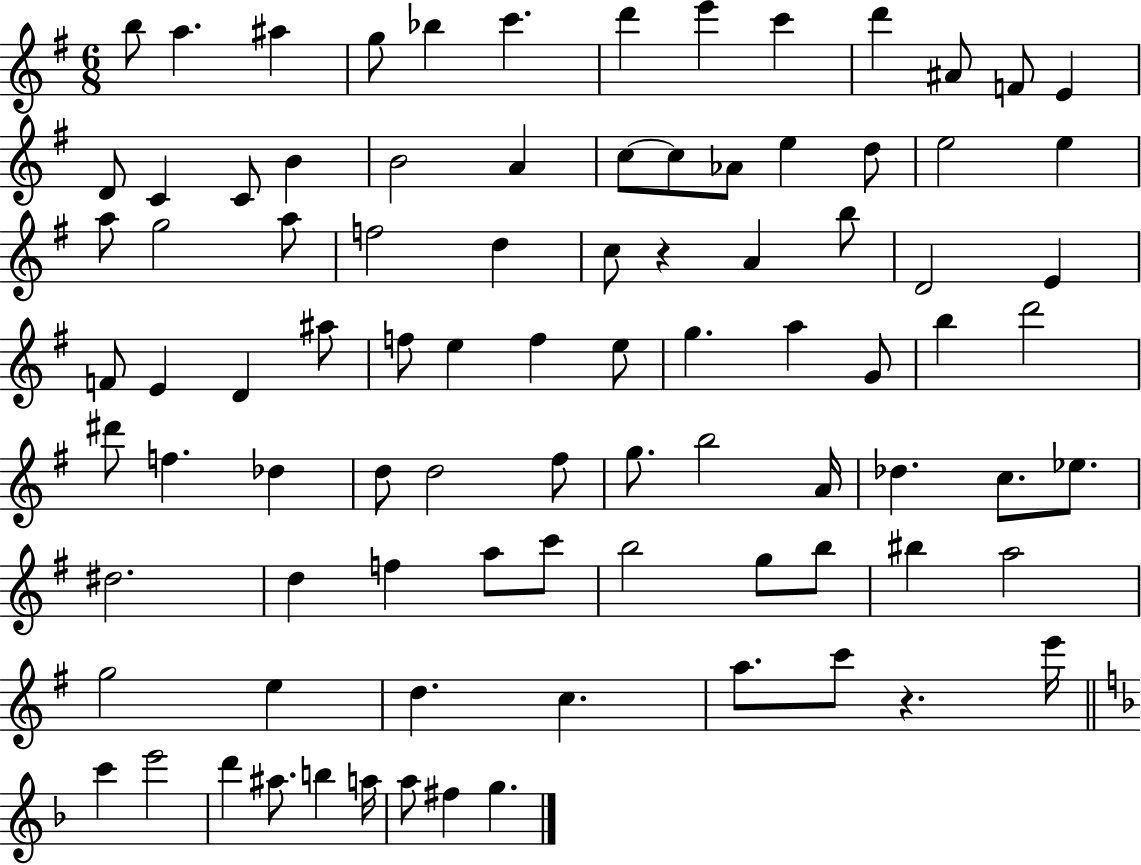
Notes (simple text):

B5/e A5/q. A#5/q G5/e Bb5/q C6/q. D6/q E6/q C6/q D6/q A#4/e F4/e E4/q D4/e C4/q C4/e B4/q B4/h A4/q C5/e C5/e Ab4/e E5/q D5/e E5/h E5/q A5/e G5/h A5/e F5/h D5/q C5/e R/q A4/q B5/e D4/h E4/q F4/e E4/q D4/q A#5/e F5/e E5/q F5/q E5/e G5/q. A5/q G4/e B5/q D6/h D#6/e F5/q. Db5/q D5/e D5/h F#5/e G5/e. B5/h A4/s Db5/q. C5/e. Eb5/e. D#5/h. D5/q F5/q A5/e C6/e B5/h G5/e B5/e B#5/q A5/h G5/h E5/q D5/q. C5/q. A5/e. C6/e R/q. E6/s C6/q E6/h D6/q A#5/e. B5/q A5/s A5/e F#5/q G5/q.